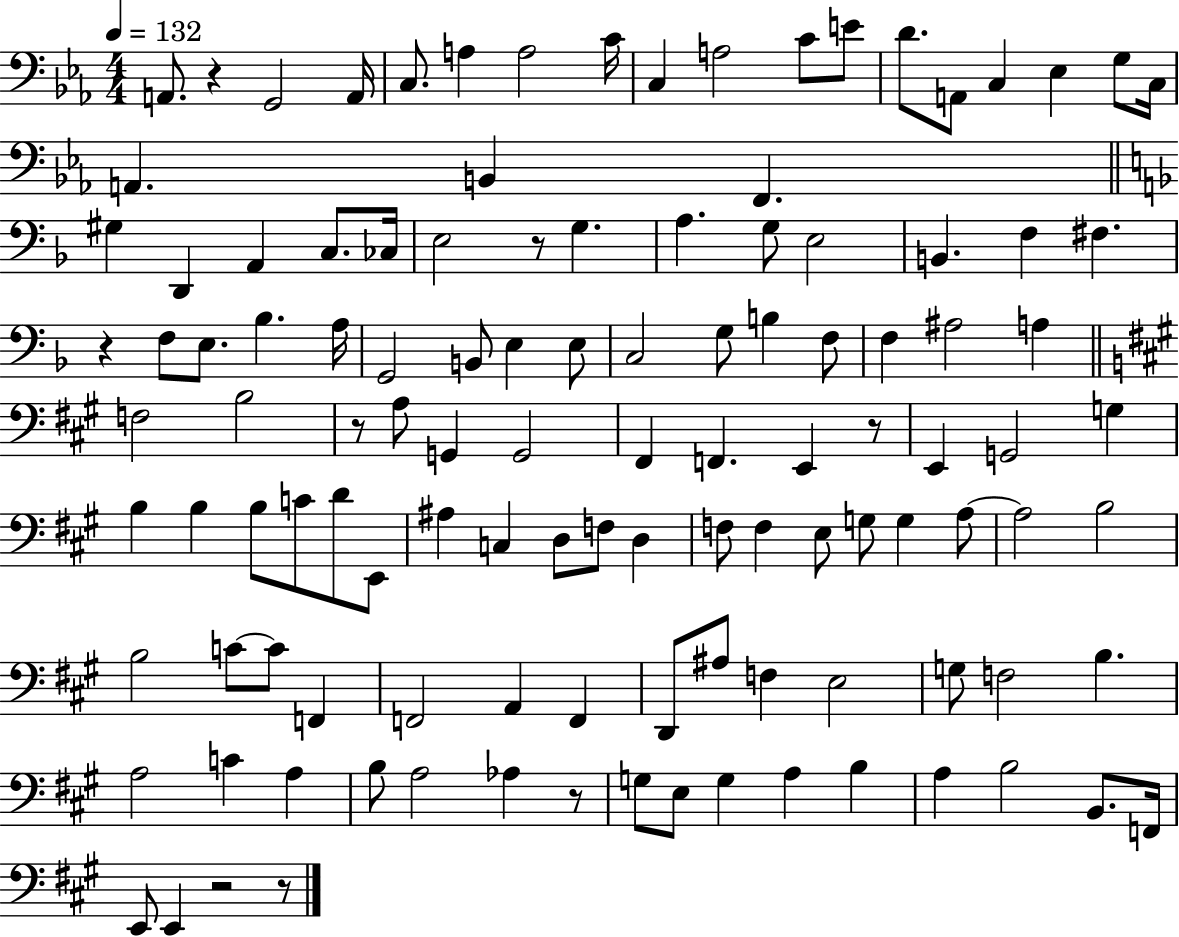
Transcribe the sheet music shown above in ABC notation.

X:1
T:
M:4/4
L:1/8
Q:1/4=132
K:Eb clef=bass
=A,,3/2 z2 G,,4 =A,,/2 | C,3/2 =A,2 =A,4 C/2 | C,2 =A,4 C =E | D3/2 =A,, C,2 E,2 G, C,/2 |
=A,,3 =B,,2 F,,3 ||
K:F clef=bass
^G,2 D,,2 A,,2 C,3/2 _C,/2 | E,4 z G,3 | A,3 G, E,4 | =B,,3 F,2 ^F,3 |
z2 F, E,3/2 B,3 A,/2 | G,,4 =B,, E,2 E, | C,4 G, =B,2 F, | F,2 ^A,4 =A,2 ||
K:A clef=bass
=F,4 B,4 | z A, =G,,2 =G,,4 | F,,2 =F,,3 E,,2 z | E,,2 =G,,4 =G,2 |
B,2 B,2 B, =C D E,, | ^A,2 =C,2 D, =F, D,2 | =F, =F,2 E, =G, =G,2 A,- | A,4 B,4 |
B,4 =C- =C =F,,2 | =F,,4 A,,2 =F,,2 | D,, ^A, =F,2 E,4 | =G, =F,4 B,3 |
A,4 =C2 A,2 | B, A,4 _A,2 z | =G, E, =G,2 A,2 B,2 | A,2 B,4 B,,3/2 =F,,/2 |
E,, E,,2 z4 z |]